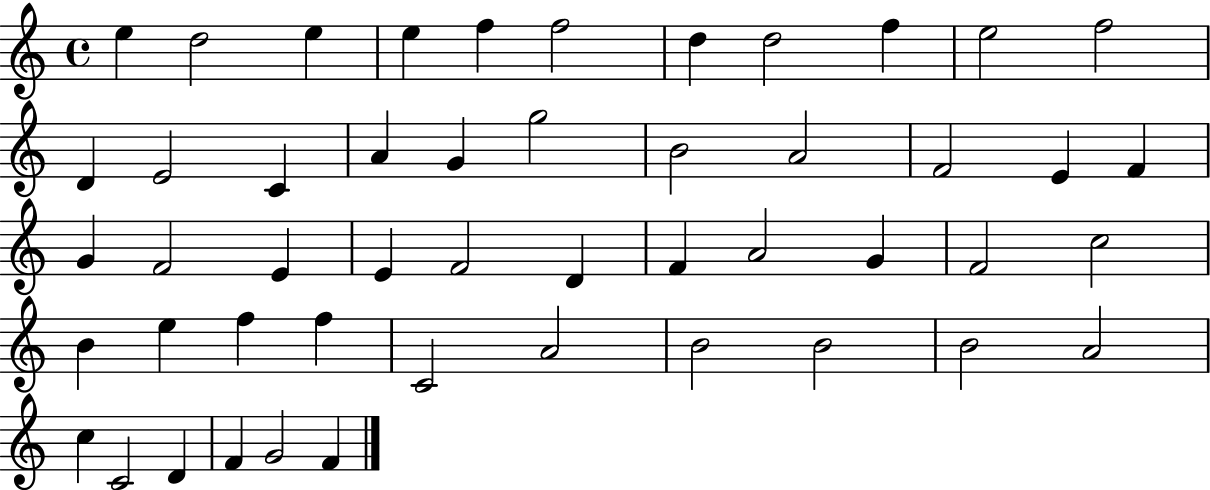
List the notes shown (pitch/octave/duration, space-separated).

E5/q D5/h E5/q E5/q F5/q F5/h D5/q D5/h F5/q E5/h F5/h D4/q E4/h C4/q A4/q G4/q G5/h B4/h A4/h F4/h E4/q F4/q G4/q F4/h E4/q E4/q F4/h D4/q F4/q A4/h G4/q F4/h C5/h B4/q E5/q F5/q F5/q C4/h A4/h B4/h B4/h B4/h A4/h C5/q C4/h D4/q F4/q G4/h F4/q